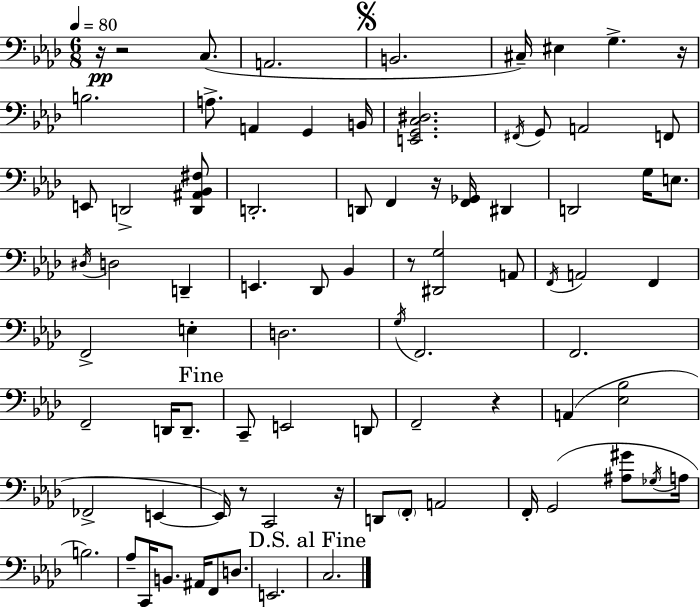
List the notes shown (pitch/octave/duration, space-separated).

R/s R/h C3/e. A2/h. B2/h. C#3/s E#3/q G3/q. R/s B3/h. A3/e. A2/q G2/q B2/s [E2,G2,C3,D#3]/h. {F#2/s} G2/e A2/h F2/e E2/e D2/h [D2,A#2,Bb2,F#3]/e D2/h. D2/e F2/q R/s [F2,Gb2]/s D#2/q D2/h G3/s E3/e. {D#3/s} D3/h D2/q E2/q. Db2/e Bb2/q R/e [D#2,G3]/h A2/e {F2/s} A2/h F2/q F2/h E3/q D3/h. {G3/s} F2/h. F2/h. F2/h D2/s D2/e. C2/e E2/h D2/e F2/h R/q A2/q [Eb3,Bb3]/h Fb2/h E2/q E2/s R/e C2/h R/s D2/e F2/e A2/h F2/s G2/h [A#3,G#4]/e {Gb3/s} A3/s B3/h. Ab3/e C2/s B2/e. A#2/s F2/e D3/e. E2/h. C3/h.